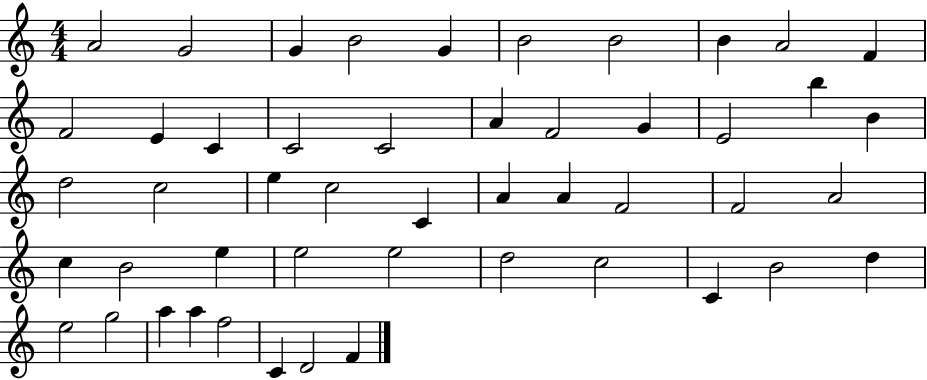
X:1
T:
M:4/4
L:1/8
K:C
A4 G4 | G2 B4 G2 | B4 B4 | B2 A4 F2 |
F4 E2 C2 | C4 C4 | A2 F4 G2 | E4 b2 B2 |
d4 c4 | e2 c4 C2 | A2 A2 F4 | F4 A4 |
c2 B4 e2 | e4 e4 | d4 c4 | C2 B4 d2 |
e4 g4 | a2 a2 f4 | C2 D4 F2 |]